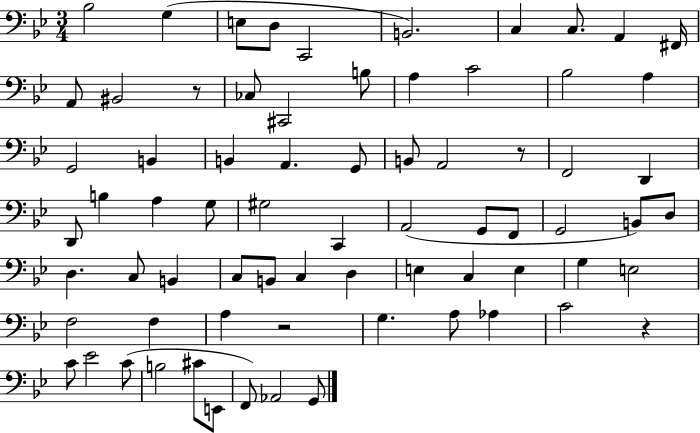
X:1
T:
M:3/4
L:1/8
K:Bb clef=bass
B,4 (G,2 | =E, D, C,,4 | =B,,6) | C,2 C,3/2 A,,2 ^F,,/2 |
A,, ^B,,4 z | _C, ^C,,4 =B, | A,2 C4 | B,4 A,2 |
G,,4 =B,,2 | =B,,2 A,,3 G,, | =B,, A,,4 z | F,,4 D,,2 |
D,, =B,2 A,2 G, | ^G,4 C,,2 | (A,,4 G,, F,, | G,,4 =B,,) D, |
D,3 C, =B,,2 | C, =B,, C,2 D,2 | =E,2 C,2 =E,2 | G,2 =E,4 |
F,4 F,2 | A,2 z4 | G,3 A, _A,2 | C4 z2 |
C E4 (C | =B,4 ^C =E,, | F,,) _A,,4 G,, |]